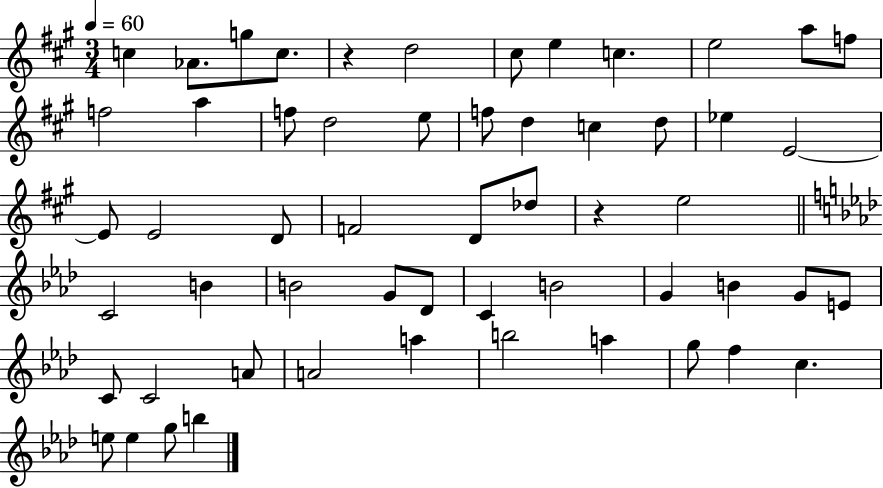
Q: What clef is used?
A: treble